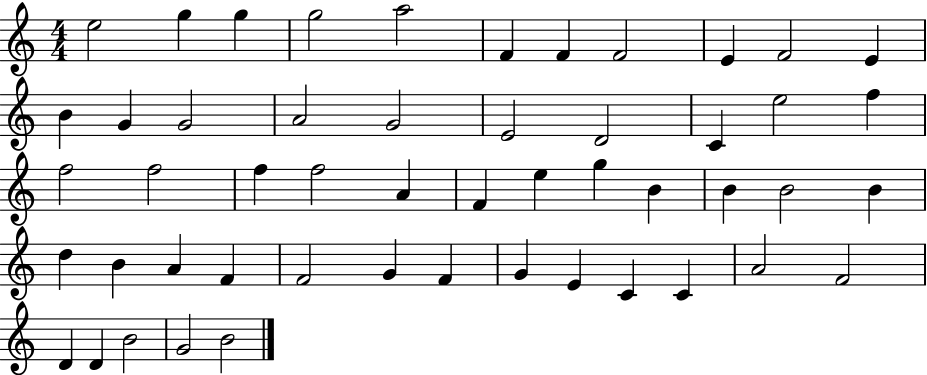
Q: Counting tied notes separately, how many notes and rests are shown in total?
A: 51